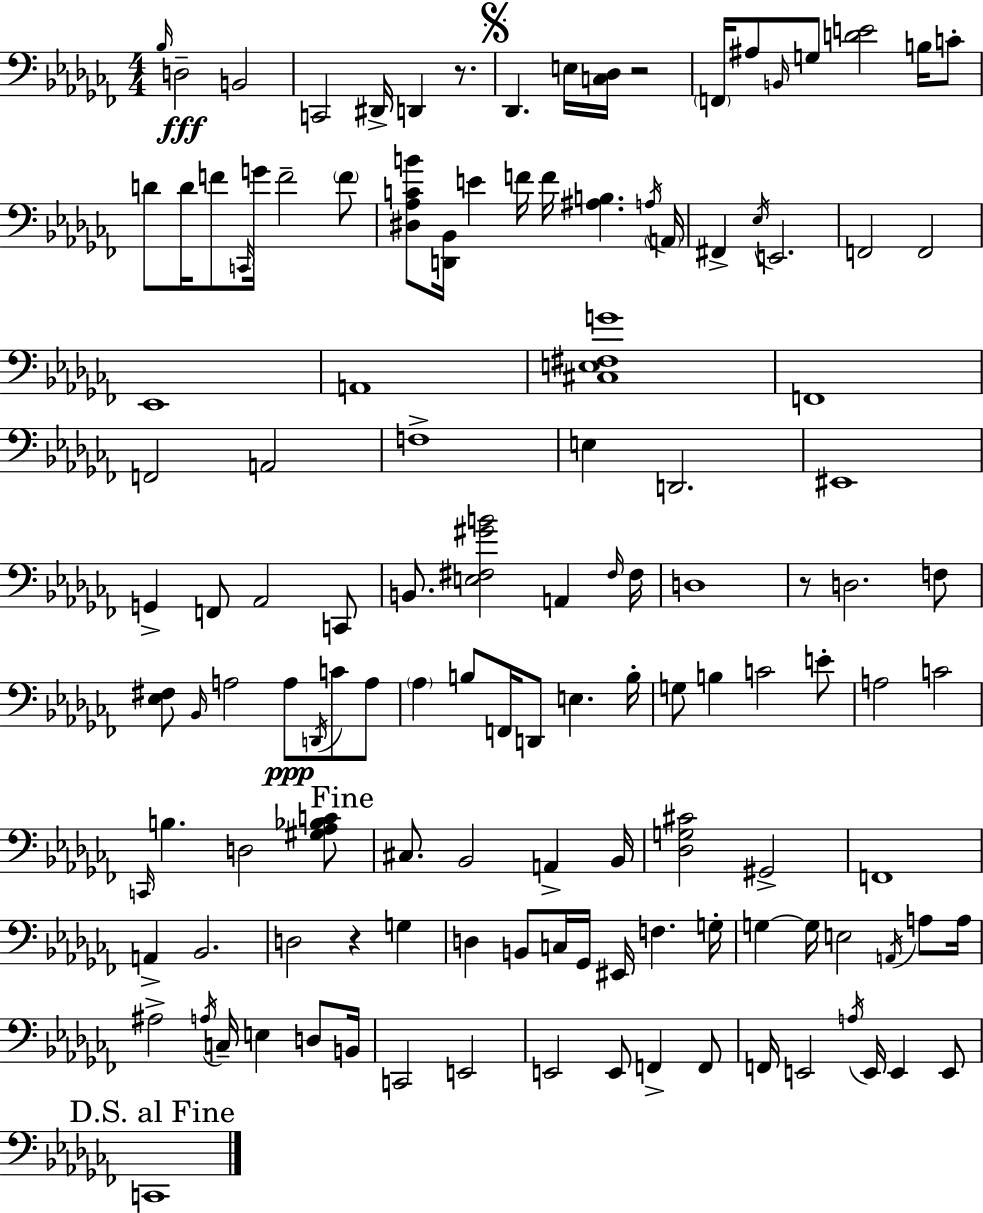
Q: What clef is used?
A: bass